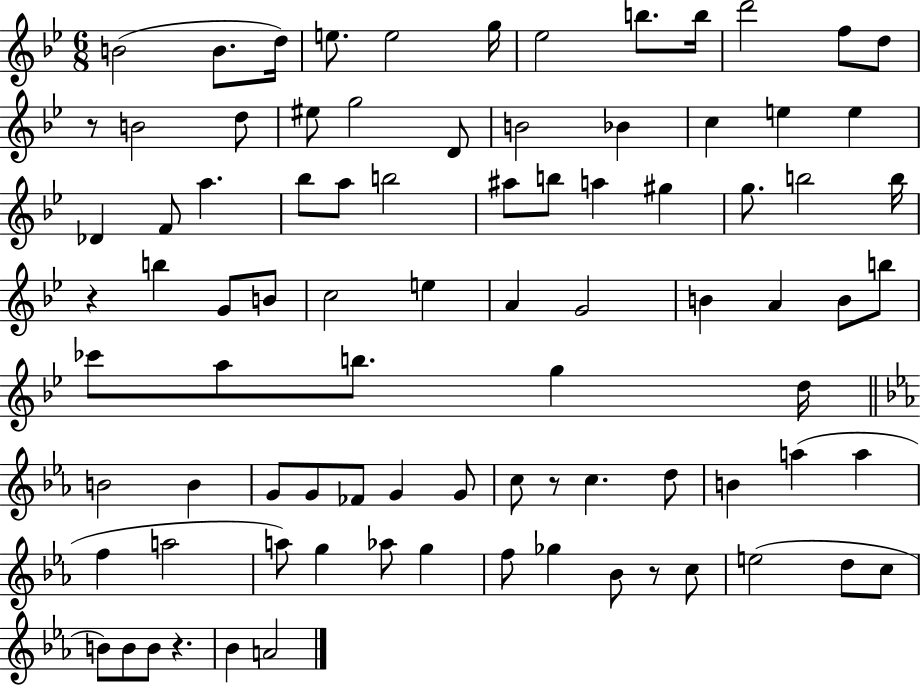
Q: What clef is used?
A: treble